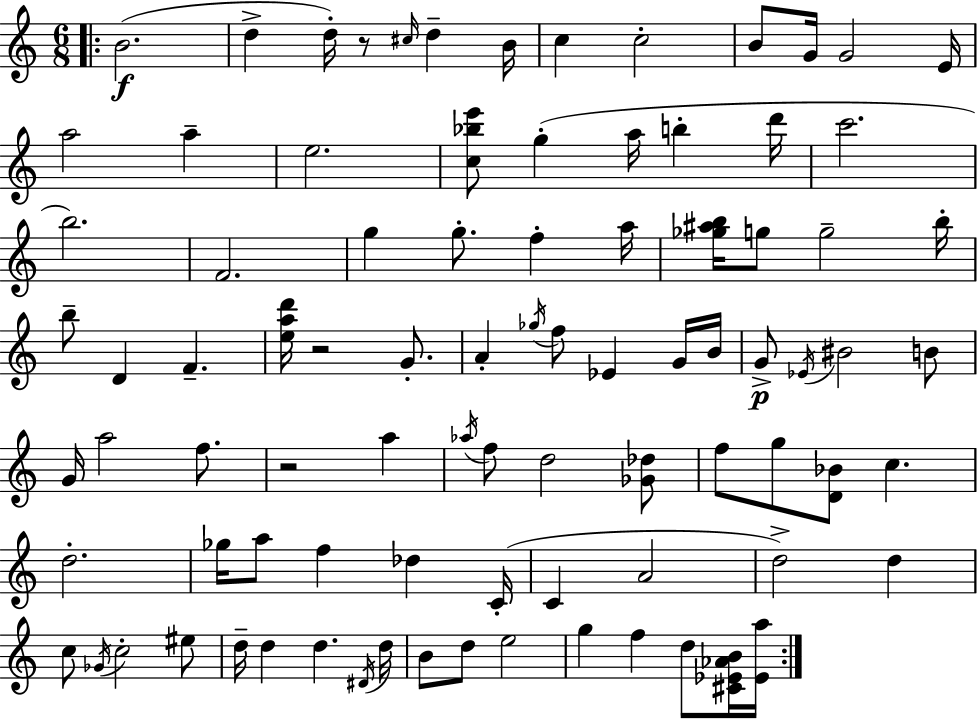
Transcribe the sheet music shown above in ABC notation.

X:1
T:
M:6/8
L:1/8
K:Am
|: (!f!B6 | !accent!d2 .d/2) z {^c/2} !tenuto!d2 B/2 | c2 .c4 | B G/2 G4 E/2 |
a4 !tenuto!a2 | e6 | [c_be'] (.g2 a/2 .=b2 d'/2 | c'6 |
b6) | F6 | g2 .g3/2 .f2 a/2 | [_g^ab]/2 =g !tenuto!=g4 .b/2 |
!tenuto!b D2 !tenuto!F3 | [ead']/2 z4 .G3/2 | .A2 {/_g/2} f _E2 =G/2 B/2 | !p!!accent!G {/_E/2} ^B4 =B |
G/2 a4 f3/2 | z4 a2 | {/_a/2} f d4 [_G_d] | f g [D_B] c3 |
.d6 | _g/2 a f2 _d2 (.C/2 | C2 A4 | !accent!d4) d2 |
c {/_G/2} .c4 ^e | !tenuto!d/2 d2 d3 {/^D/2} =d/2 | B d e4 | g2 f2 d [^C_E_AB]/2 [_E=a]/2 :|